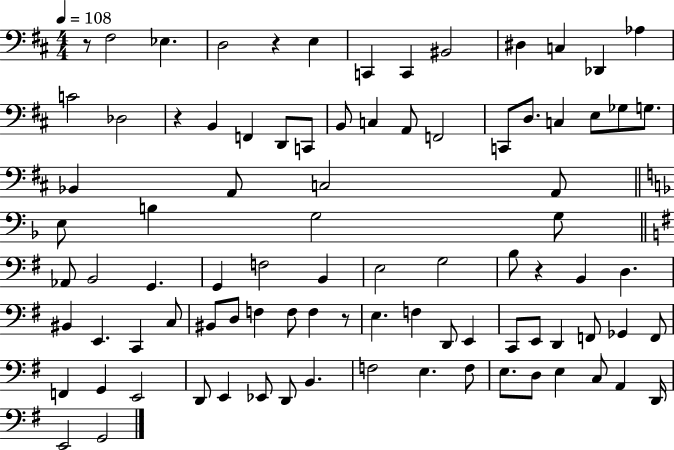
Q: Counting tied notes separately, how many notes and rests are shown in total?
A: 89